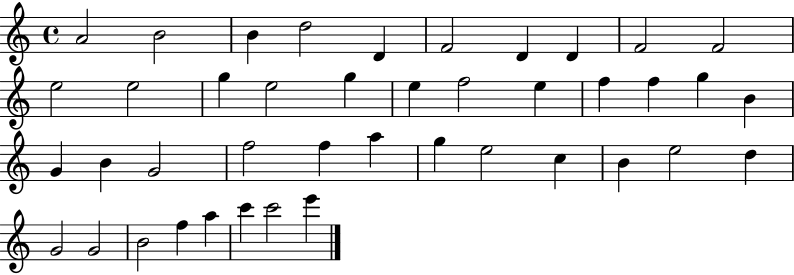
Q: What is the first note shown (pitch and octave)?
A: A4